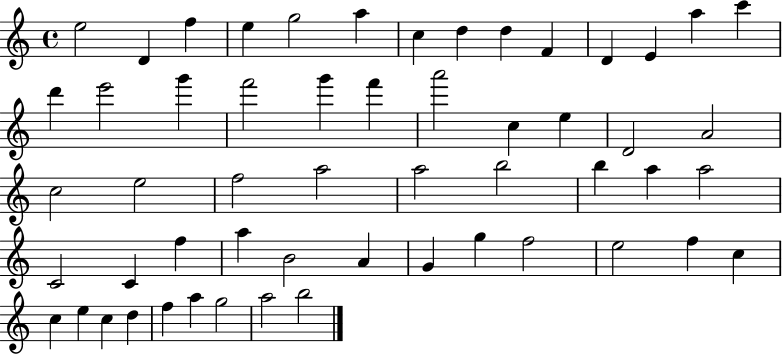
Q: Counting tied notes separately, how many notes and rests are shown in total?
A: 55